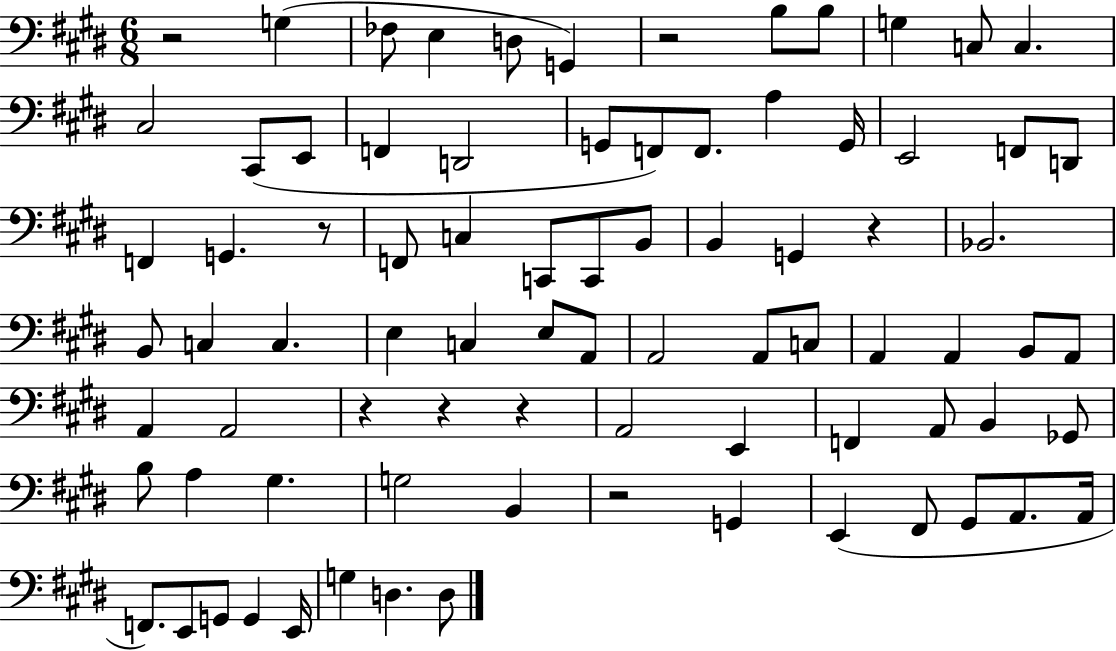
{
  \clef bass
  \numericTimeSignature
  \time 6/8
  \key e \major
  r2 g4( | fes8 e4 d8 g,4) | r2 b8 b8 | g4 c8 c4. | \break cis2 cis,8( e,8 | f,4 d,2 | g,8 f,8) f,8. a4 g,16 | e,2 f,8 d,8 | \break f,4 g,4. r8 | f,8 c4 c,8 c,8 b,8 | b,4 g,4 r4 | bes,2. | \break b,8 c4 c4. | e4 c4 e8 a,8 | a,2 a,8 c8 | a,4 a,4 b,8 a,8 | \break a,4 a,2 | r4 r4 r4 | a,2 e,4 | f,4 a,8 b,4 ges,8 | \break b8 a4 gis4. | g2 b,4 | r2 g,4 | e,4( fis,8 gis,8 a,8. a,16 | \break f,8.) e,8 g,8 g,4 e,16 | g4 d4. d8 | \bar "|."
}